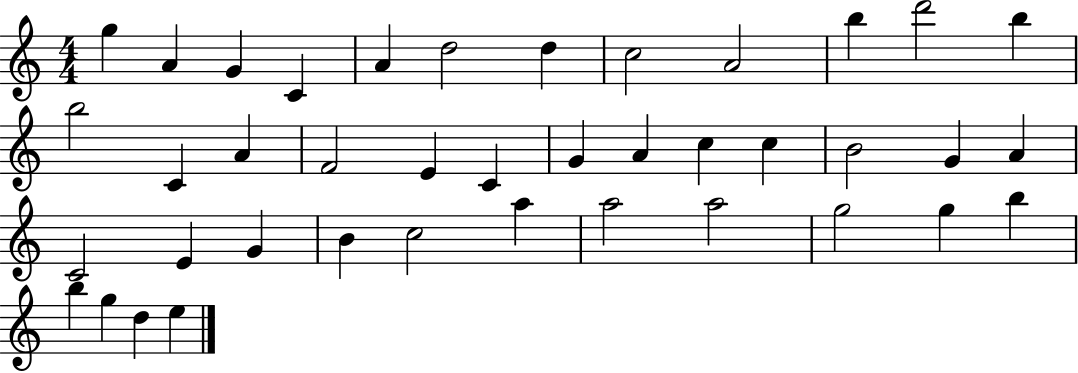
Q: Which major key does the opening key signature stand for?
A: C major